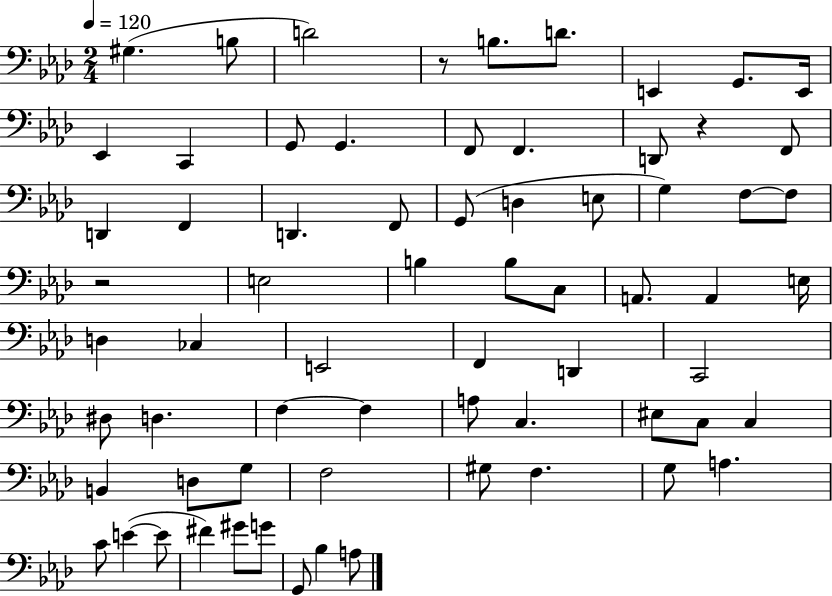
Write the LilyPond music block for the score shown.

{
  \clef bass
  \numericTimeSignature
  \time 2/4
  \key aes \major
  \tempo 4 = 120
  gis4.( b8 | d'2) | r8 b8. d'8. | e,4 g,8. e,16 | \break ees,4 c,4 | g,8 g,4. | f,8 f,4. | d,8 r4 f,8 | \break d,4 f,4 | d,4. f,8 | g,8( d4 e8 | g4) f8~ f8 | \break r2 | e2 | b4 b8 c8 | a,8. a,4 e16 | \break d4 ces4 | e,2 | f,4 d,4 | c,2 | \break dis8 d4. | f4~ f4 | a8 c4. | eis8 c8 c4 | \break b,4 d8 g8 | f2 | gis8 f4. | g8 a4. | \break c'8 e'4~( e'8 | fis'4) gis'8 g'8 | g,8 bes4 a8 | \bar "|."
}